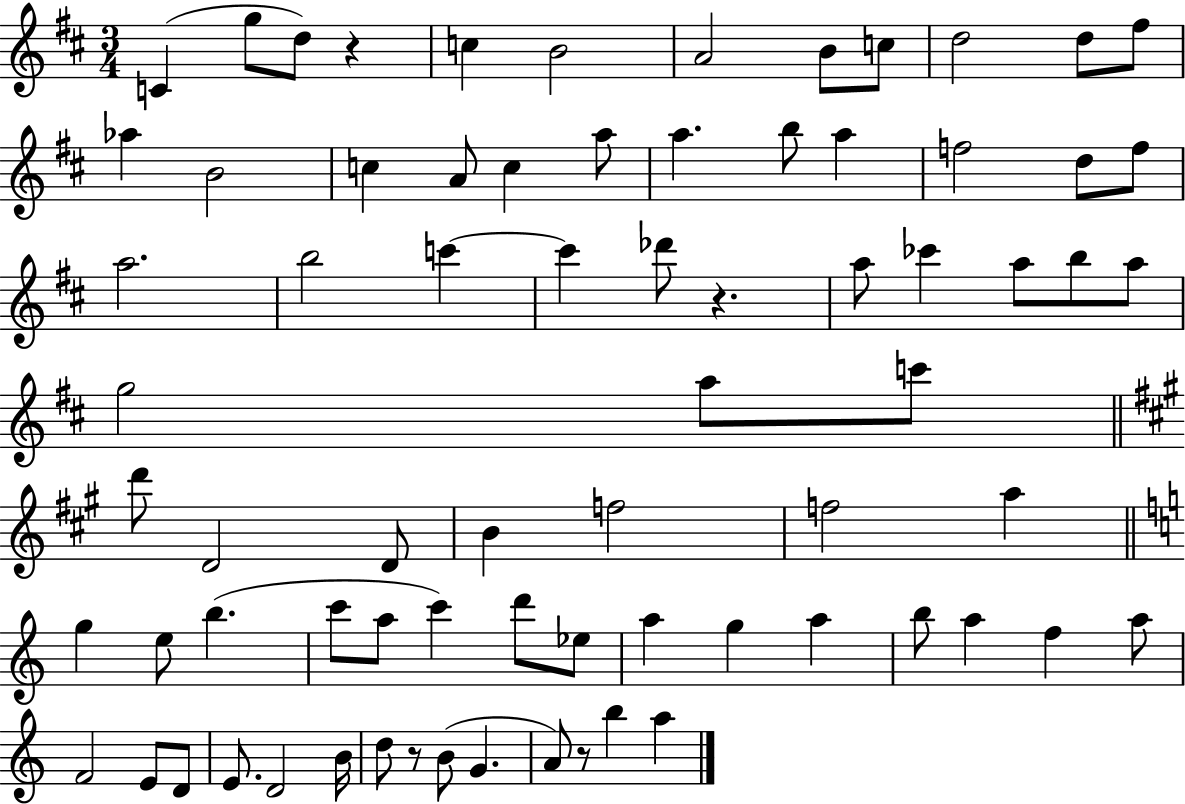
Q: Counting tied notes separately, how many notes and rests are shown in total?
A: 74